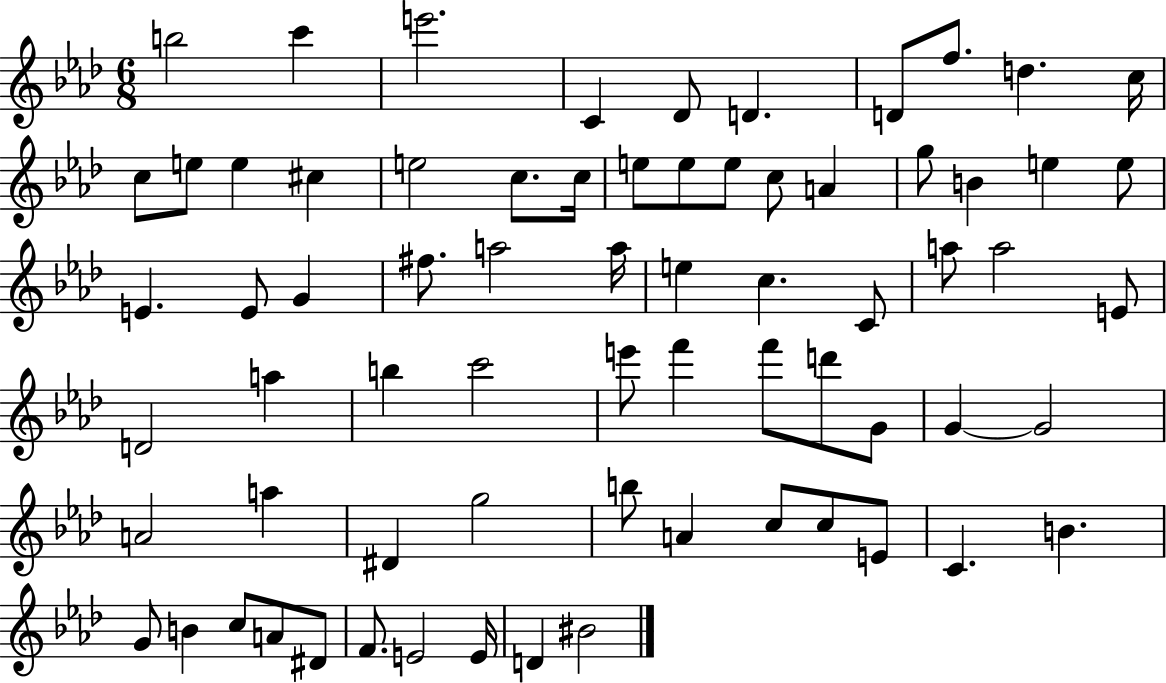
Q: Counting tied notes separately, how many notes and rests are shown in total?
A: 70